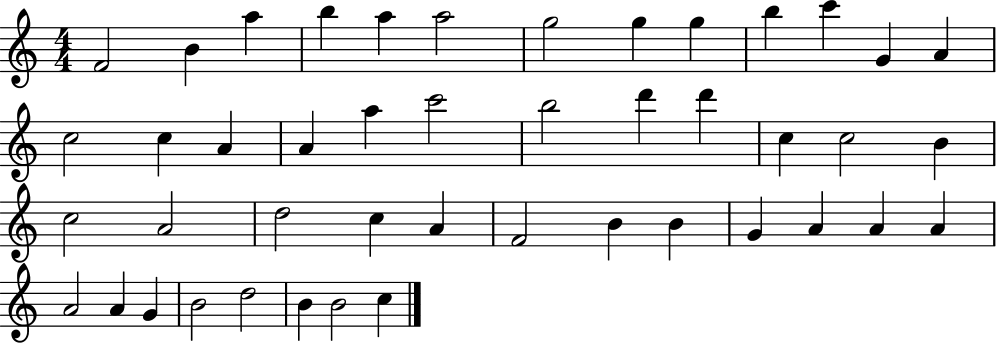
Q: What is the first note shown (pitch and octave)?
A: F4